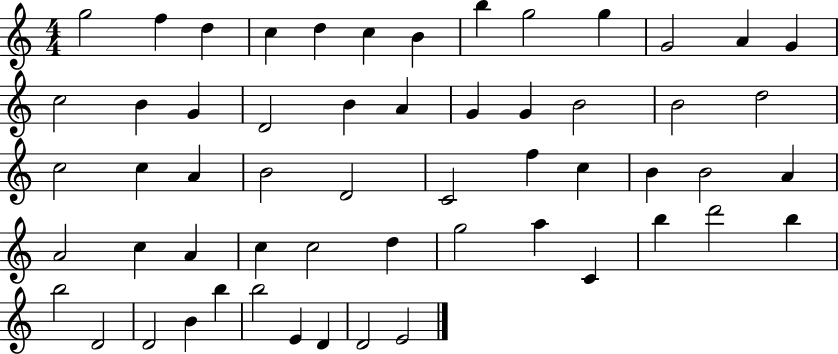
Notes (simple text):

G5/h F5/q D5/q C5/q D5/q C5/q B4/q B5/q G5/h G5/q G4/h A4/q G4/q C5/h B4/q G4/q D4/h B4/q A4/q G4/q G4/q B4/h B4/h D5/h C5/h C5/q A4/q B4/h D4/h C4/h F5/q C5/q B4/q B4/h A4/q A4/h C5/q A4/q C5/q C5/h D5/q G5/h A5/q C4/q B5/q D6/h B5/q B5/h D4/h D4/h B4/q B5/q B5/h E4/q D4/q D4/h E4/h